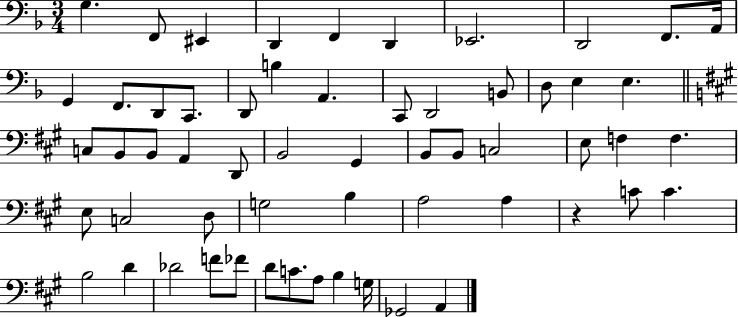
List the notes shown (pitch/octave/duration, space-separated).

G3/q. F2/e E#2/q D2/q F2/q D2/q Eb2/h. D2/h F2/e. A2/s G2/q F2/e. D2/e C2/e. D2/e B3/q A2/q. C2/e D2/h B2/e D3/e E3/q E3/q. C3/e B2/e B2/e A2/q D2/e B2/h G#2/q B2/e B2/e C3/h E3/e F3/q F3/q. E3/e C3/h D3/e G3/h B3/q A3/h A3/q R/q C4/e C4/q. B3/h D4/q Db4/h F4/e Fb4/e D4/e C4/e. A3/e B3/q G3/s Gb2/h A2/q